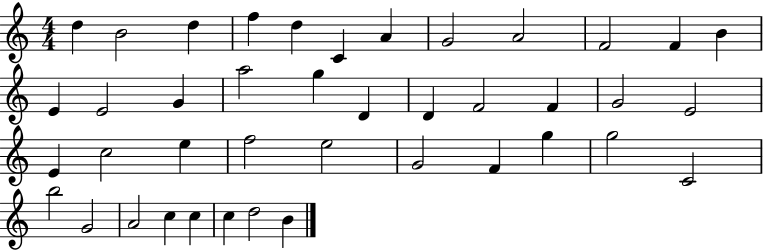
X:1
T:
M:4/4
L:1/8
K:C
d2 B4 d2 | f2 d2 C2 A2 | G4 A4 | F4 F2 B2 |
E2 E4 G2 | a4 g2 D2 | D2 F4 F2 | G4 E4 |
E2 c4 e2 | f4 e4 | G4 F2 g2 | g4 C4 |
b4 G4 | A4 c2 c2 | c2 d4 B2 |]